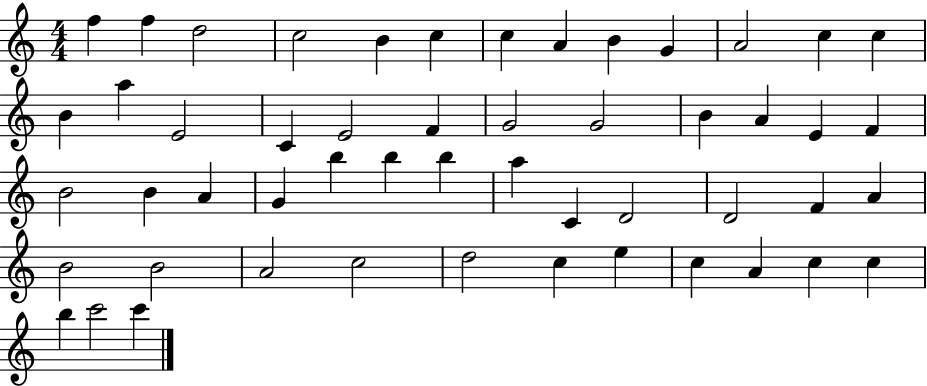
{
  \clef treble
  \numericTimeSignature
  \time 4/4
  \key c \major
  f''4 f''4 d''2 | c''2 b'4 c''4 | c''4 a'4 b'4 g'4 | a'2 c''4 c''4 | \break b'4 a''4 e'2 | c'4 e'2 f'4 | g'2 g'2 | b'4 a'4 e'4 f'4 | \break b'2 b'4 a'4 | g'4 b''4 b''4 b''4 | a''4 c'4 d'2 | d'2 f'4 a'4 | \break b'2 b'2 | a'2 c''2 | d''2 c''4 e''4 | c''4 a'4 c''4 c''4 | \break b''4 c'''2 c'''4 | \bar "|."
}